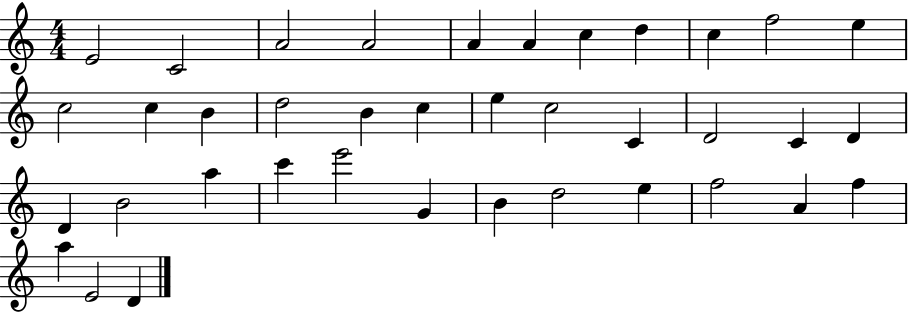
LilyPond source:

{
  \clef treble
  \numericTimeSignature
  \time 4/4
  \key c \major
  e'2 c'2 | a'2 a'2 | a'4 a'4 c''4 d''4 | c''4 f''2 e''4 | \break c''2 c''4 b'4 | d''2 b'4 c''4 | e''4 c''2 c'4 | d'2 c'4 d'4 | \break d'4 b'2 a''4 | c'''4 e'''2 g'4 | b'4 d''2 e''4 | f''2 a'4 f''4 | \break a''4 e'2 d'4 | \bar "|."
}